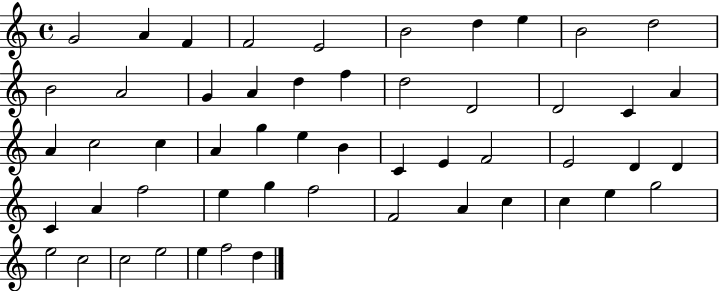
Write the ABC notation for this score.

X:1
T:
M:C
L:1/8
K:C
G4 A2 F2 | F4 E4 | B4 d2 e2 | B4 d4 |
B4 A4 | G2 A2 d2 f2 | d4 D4 | D4 C2 A2 |
A2 c4 c2 | A2 g2 e2 B2 | C2 E2 F4 | E4 D2 D2 |
C2 A2 f4 | e2 g2 f4 | F4 A2 c2 | c2 e2 g4 |
e4 c4 | c4 e4 | e2 f4 d2 |]